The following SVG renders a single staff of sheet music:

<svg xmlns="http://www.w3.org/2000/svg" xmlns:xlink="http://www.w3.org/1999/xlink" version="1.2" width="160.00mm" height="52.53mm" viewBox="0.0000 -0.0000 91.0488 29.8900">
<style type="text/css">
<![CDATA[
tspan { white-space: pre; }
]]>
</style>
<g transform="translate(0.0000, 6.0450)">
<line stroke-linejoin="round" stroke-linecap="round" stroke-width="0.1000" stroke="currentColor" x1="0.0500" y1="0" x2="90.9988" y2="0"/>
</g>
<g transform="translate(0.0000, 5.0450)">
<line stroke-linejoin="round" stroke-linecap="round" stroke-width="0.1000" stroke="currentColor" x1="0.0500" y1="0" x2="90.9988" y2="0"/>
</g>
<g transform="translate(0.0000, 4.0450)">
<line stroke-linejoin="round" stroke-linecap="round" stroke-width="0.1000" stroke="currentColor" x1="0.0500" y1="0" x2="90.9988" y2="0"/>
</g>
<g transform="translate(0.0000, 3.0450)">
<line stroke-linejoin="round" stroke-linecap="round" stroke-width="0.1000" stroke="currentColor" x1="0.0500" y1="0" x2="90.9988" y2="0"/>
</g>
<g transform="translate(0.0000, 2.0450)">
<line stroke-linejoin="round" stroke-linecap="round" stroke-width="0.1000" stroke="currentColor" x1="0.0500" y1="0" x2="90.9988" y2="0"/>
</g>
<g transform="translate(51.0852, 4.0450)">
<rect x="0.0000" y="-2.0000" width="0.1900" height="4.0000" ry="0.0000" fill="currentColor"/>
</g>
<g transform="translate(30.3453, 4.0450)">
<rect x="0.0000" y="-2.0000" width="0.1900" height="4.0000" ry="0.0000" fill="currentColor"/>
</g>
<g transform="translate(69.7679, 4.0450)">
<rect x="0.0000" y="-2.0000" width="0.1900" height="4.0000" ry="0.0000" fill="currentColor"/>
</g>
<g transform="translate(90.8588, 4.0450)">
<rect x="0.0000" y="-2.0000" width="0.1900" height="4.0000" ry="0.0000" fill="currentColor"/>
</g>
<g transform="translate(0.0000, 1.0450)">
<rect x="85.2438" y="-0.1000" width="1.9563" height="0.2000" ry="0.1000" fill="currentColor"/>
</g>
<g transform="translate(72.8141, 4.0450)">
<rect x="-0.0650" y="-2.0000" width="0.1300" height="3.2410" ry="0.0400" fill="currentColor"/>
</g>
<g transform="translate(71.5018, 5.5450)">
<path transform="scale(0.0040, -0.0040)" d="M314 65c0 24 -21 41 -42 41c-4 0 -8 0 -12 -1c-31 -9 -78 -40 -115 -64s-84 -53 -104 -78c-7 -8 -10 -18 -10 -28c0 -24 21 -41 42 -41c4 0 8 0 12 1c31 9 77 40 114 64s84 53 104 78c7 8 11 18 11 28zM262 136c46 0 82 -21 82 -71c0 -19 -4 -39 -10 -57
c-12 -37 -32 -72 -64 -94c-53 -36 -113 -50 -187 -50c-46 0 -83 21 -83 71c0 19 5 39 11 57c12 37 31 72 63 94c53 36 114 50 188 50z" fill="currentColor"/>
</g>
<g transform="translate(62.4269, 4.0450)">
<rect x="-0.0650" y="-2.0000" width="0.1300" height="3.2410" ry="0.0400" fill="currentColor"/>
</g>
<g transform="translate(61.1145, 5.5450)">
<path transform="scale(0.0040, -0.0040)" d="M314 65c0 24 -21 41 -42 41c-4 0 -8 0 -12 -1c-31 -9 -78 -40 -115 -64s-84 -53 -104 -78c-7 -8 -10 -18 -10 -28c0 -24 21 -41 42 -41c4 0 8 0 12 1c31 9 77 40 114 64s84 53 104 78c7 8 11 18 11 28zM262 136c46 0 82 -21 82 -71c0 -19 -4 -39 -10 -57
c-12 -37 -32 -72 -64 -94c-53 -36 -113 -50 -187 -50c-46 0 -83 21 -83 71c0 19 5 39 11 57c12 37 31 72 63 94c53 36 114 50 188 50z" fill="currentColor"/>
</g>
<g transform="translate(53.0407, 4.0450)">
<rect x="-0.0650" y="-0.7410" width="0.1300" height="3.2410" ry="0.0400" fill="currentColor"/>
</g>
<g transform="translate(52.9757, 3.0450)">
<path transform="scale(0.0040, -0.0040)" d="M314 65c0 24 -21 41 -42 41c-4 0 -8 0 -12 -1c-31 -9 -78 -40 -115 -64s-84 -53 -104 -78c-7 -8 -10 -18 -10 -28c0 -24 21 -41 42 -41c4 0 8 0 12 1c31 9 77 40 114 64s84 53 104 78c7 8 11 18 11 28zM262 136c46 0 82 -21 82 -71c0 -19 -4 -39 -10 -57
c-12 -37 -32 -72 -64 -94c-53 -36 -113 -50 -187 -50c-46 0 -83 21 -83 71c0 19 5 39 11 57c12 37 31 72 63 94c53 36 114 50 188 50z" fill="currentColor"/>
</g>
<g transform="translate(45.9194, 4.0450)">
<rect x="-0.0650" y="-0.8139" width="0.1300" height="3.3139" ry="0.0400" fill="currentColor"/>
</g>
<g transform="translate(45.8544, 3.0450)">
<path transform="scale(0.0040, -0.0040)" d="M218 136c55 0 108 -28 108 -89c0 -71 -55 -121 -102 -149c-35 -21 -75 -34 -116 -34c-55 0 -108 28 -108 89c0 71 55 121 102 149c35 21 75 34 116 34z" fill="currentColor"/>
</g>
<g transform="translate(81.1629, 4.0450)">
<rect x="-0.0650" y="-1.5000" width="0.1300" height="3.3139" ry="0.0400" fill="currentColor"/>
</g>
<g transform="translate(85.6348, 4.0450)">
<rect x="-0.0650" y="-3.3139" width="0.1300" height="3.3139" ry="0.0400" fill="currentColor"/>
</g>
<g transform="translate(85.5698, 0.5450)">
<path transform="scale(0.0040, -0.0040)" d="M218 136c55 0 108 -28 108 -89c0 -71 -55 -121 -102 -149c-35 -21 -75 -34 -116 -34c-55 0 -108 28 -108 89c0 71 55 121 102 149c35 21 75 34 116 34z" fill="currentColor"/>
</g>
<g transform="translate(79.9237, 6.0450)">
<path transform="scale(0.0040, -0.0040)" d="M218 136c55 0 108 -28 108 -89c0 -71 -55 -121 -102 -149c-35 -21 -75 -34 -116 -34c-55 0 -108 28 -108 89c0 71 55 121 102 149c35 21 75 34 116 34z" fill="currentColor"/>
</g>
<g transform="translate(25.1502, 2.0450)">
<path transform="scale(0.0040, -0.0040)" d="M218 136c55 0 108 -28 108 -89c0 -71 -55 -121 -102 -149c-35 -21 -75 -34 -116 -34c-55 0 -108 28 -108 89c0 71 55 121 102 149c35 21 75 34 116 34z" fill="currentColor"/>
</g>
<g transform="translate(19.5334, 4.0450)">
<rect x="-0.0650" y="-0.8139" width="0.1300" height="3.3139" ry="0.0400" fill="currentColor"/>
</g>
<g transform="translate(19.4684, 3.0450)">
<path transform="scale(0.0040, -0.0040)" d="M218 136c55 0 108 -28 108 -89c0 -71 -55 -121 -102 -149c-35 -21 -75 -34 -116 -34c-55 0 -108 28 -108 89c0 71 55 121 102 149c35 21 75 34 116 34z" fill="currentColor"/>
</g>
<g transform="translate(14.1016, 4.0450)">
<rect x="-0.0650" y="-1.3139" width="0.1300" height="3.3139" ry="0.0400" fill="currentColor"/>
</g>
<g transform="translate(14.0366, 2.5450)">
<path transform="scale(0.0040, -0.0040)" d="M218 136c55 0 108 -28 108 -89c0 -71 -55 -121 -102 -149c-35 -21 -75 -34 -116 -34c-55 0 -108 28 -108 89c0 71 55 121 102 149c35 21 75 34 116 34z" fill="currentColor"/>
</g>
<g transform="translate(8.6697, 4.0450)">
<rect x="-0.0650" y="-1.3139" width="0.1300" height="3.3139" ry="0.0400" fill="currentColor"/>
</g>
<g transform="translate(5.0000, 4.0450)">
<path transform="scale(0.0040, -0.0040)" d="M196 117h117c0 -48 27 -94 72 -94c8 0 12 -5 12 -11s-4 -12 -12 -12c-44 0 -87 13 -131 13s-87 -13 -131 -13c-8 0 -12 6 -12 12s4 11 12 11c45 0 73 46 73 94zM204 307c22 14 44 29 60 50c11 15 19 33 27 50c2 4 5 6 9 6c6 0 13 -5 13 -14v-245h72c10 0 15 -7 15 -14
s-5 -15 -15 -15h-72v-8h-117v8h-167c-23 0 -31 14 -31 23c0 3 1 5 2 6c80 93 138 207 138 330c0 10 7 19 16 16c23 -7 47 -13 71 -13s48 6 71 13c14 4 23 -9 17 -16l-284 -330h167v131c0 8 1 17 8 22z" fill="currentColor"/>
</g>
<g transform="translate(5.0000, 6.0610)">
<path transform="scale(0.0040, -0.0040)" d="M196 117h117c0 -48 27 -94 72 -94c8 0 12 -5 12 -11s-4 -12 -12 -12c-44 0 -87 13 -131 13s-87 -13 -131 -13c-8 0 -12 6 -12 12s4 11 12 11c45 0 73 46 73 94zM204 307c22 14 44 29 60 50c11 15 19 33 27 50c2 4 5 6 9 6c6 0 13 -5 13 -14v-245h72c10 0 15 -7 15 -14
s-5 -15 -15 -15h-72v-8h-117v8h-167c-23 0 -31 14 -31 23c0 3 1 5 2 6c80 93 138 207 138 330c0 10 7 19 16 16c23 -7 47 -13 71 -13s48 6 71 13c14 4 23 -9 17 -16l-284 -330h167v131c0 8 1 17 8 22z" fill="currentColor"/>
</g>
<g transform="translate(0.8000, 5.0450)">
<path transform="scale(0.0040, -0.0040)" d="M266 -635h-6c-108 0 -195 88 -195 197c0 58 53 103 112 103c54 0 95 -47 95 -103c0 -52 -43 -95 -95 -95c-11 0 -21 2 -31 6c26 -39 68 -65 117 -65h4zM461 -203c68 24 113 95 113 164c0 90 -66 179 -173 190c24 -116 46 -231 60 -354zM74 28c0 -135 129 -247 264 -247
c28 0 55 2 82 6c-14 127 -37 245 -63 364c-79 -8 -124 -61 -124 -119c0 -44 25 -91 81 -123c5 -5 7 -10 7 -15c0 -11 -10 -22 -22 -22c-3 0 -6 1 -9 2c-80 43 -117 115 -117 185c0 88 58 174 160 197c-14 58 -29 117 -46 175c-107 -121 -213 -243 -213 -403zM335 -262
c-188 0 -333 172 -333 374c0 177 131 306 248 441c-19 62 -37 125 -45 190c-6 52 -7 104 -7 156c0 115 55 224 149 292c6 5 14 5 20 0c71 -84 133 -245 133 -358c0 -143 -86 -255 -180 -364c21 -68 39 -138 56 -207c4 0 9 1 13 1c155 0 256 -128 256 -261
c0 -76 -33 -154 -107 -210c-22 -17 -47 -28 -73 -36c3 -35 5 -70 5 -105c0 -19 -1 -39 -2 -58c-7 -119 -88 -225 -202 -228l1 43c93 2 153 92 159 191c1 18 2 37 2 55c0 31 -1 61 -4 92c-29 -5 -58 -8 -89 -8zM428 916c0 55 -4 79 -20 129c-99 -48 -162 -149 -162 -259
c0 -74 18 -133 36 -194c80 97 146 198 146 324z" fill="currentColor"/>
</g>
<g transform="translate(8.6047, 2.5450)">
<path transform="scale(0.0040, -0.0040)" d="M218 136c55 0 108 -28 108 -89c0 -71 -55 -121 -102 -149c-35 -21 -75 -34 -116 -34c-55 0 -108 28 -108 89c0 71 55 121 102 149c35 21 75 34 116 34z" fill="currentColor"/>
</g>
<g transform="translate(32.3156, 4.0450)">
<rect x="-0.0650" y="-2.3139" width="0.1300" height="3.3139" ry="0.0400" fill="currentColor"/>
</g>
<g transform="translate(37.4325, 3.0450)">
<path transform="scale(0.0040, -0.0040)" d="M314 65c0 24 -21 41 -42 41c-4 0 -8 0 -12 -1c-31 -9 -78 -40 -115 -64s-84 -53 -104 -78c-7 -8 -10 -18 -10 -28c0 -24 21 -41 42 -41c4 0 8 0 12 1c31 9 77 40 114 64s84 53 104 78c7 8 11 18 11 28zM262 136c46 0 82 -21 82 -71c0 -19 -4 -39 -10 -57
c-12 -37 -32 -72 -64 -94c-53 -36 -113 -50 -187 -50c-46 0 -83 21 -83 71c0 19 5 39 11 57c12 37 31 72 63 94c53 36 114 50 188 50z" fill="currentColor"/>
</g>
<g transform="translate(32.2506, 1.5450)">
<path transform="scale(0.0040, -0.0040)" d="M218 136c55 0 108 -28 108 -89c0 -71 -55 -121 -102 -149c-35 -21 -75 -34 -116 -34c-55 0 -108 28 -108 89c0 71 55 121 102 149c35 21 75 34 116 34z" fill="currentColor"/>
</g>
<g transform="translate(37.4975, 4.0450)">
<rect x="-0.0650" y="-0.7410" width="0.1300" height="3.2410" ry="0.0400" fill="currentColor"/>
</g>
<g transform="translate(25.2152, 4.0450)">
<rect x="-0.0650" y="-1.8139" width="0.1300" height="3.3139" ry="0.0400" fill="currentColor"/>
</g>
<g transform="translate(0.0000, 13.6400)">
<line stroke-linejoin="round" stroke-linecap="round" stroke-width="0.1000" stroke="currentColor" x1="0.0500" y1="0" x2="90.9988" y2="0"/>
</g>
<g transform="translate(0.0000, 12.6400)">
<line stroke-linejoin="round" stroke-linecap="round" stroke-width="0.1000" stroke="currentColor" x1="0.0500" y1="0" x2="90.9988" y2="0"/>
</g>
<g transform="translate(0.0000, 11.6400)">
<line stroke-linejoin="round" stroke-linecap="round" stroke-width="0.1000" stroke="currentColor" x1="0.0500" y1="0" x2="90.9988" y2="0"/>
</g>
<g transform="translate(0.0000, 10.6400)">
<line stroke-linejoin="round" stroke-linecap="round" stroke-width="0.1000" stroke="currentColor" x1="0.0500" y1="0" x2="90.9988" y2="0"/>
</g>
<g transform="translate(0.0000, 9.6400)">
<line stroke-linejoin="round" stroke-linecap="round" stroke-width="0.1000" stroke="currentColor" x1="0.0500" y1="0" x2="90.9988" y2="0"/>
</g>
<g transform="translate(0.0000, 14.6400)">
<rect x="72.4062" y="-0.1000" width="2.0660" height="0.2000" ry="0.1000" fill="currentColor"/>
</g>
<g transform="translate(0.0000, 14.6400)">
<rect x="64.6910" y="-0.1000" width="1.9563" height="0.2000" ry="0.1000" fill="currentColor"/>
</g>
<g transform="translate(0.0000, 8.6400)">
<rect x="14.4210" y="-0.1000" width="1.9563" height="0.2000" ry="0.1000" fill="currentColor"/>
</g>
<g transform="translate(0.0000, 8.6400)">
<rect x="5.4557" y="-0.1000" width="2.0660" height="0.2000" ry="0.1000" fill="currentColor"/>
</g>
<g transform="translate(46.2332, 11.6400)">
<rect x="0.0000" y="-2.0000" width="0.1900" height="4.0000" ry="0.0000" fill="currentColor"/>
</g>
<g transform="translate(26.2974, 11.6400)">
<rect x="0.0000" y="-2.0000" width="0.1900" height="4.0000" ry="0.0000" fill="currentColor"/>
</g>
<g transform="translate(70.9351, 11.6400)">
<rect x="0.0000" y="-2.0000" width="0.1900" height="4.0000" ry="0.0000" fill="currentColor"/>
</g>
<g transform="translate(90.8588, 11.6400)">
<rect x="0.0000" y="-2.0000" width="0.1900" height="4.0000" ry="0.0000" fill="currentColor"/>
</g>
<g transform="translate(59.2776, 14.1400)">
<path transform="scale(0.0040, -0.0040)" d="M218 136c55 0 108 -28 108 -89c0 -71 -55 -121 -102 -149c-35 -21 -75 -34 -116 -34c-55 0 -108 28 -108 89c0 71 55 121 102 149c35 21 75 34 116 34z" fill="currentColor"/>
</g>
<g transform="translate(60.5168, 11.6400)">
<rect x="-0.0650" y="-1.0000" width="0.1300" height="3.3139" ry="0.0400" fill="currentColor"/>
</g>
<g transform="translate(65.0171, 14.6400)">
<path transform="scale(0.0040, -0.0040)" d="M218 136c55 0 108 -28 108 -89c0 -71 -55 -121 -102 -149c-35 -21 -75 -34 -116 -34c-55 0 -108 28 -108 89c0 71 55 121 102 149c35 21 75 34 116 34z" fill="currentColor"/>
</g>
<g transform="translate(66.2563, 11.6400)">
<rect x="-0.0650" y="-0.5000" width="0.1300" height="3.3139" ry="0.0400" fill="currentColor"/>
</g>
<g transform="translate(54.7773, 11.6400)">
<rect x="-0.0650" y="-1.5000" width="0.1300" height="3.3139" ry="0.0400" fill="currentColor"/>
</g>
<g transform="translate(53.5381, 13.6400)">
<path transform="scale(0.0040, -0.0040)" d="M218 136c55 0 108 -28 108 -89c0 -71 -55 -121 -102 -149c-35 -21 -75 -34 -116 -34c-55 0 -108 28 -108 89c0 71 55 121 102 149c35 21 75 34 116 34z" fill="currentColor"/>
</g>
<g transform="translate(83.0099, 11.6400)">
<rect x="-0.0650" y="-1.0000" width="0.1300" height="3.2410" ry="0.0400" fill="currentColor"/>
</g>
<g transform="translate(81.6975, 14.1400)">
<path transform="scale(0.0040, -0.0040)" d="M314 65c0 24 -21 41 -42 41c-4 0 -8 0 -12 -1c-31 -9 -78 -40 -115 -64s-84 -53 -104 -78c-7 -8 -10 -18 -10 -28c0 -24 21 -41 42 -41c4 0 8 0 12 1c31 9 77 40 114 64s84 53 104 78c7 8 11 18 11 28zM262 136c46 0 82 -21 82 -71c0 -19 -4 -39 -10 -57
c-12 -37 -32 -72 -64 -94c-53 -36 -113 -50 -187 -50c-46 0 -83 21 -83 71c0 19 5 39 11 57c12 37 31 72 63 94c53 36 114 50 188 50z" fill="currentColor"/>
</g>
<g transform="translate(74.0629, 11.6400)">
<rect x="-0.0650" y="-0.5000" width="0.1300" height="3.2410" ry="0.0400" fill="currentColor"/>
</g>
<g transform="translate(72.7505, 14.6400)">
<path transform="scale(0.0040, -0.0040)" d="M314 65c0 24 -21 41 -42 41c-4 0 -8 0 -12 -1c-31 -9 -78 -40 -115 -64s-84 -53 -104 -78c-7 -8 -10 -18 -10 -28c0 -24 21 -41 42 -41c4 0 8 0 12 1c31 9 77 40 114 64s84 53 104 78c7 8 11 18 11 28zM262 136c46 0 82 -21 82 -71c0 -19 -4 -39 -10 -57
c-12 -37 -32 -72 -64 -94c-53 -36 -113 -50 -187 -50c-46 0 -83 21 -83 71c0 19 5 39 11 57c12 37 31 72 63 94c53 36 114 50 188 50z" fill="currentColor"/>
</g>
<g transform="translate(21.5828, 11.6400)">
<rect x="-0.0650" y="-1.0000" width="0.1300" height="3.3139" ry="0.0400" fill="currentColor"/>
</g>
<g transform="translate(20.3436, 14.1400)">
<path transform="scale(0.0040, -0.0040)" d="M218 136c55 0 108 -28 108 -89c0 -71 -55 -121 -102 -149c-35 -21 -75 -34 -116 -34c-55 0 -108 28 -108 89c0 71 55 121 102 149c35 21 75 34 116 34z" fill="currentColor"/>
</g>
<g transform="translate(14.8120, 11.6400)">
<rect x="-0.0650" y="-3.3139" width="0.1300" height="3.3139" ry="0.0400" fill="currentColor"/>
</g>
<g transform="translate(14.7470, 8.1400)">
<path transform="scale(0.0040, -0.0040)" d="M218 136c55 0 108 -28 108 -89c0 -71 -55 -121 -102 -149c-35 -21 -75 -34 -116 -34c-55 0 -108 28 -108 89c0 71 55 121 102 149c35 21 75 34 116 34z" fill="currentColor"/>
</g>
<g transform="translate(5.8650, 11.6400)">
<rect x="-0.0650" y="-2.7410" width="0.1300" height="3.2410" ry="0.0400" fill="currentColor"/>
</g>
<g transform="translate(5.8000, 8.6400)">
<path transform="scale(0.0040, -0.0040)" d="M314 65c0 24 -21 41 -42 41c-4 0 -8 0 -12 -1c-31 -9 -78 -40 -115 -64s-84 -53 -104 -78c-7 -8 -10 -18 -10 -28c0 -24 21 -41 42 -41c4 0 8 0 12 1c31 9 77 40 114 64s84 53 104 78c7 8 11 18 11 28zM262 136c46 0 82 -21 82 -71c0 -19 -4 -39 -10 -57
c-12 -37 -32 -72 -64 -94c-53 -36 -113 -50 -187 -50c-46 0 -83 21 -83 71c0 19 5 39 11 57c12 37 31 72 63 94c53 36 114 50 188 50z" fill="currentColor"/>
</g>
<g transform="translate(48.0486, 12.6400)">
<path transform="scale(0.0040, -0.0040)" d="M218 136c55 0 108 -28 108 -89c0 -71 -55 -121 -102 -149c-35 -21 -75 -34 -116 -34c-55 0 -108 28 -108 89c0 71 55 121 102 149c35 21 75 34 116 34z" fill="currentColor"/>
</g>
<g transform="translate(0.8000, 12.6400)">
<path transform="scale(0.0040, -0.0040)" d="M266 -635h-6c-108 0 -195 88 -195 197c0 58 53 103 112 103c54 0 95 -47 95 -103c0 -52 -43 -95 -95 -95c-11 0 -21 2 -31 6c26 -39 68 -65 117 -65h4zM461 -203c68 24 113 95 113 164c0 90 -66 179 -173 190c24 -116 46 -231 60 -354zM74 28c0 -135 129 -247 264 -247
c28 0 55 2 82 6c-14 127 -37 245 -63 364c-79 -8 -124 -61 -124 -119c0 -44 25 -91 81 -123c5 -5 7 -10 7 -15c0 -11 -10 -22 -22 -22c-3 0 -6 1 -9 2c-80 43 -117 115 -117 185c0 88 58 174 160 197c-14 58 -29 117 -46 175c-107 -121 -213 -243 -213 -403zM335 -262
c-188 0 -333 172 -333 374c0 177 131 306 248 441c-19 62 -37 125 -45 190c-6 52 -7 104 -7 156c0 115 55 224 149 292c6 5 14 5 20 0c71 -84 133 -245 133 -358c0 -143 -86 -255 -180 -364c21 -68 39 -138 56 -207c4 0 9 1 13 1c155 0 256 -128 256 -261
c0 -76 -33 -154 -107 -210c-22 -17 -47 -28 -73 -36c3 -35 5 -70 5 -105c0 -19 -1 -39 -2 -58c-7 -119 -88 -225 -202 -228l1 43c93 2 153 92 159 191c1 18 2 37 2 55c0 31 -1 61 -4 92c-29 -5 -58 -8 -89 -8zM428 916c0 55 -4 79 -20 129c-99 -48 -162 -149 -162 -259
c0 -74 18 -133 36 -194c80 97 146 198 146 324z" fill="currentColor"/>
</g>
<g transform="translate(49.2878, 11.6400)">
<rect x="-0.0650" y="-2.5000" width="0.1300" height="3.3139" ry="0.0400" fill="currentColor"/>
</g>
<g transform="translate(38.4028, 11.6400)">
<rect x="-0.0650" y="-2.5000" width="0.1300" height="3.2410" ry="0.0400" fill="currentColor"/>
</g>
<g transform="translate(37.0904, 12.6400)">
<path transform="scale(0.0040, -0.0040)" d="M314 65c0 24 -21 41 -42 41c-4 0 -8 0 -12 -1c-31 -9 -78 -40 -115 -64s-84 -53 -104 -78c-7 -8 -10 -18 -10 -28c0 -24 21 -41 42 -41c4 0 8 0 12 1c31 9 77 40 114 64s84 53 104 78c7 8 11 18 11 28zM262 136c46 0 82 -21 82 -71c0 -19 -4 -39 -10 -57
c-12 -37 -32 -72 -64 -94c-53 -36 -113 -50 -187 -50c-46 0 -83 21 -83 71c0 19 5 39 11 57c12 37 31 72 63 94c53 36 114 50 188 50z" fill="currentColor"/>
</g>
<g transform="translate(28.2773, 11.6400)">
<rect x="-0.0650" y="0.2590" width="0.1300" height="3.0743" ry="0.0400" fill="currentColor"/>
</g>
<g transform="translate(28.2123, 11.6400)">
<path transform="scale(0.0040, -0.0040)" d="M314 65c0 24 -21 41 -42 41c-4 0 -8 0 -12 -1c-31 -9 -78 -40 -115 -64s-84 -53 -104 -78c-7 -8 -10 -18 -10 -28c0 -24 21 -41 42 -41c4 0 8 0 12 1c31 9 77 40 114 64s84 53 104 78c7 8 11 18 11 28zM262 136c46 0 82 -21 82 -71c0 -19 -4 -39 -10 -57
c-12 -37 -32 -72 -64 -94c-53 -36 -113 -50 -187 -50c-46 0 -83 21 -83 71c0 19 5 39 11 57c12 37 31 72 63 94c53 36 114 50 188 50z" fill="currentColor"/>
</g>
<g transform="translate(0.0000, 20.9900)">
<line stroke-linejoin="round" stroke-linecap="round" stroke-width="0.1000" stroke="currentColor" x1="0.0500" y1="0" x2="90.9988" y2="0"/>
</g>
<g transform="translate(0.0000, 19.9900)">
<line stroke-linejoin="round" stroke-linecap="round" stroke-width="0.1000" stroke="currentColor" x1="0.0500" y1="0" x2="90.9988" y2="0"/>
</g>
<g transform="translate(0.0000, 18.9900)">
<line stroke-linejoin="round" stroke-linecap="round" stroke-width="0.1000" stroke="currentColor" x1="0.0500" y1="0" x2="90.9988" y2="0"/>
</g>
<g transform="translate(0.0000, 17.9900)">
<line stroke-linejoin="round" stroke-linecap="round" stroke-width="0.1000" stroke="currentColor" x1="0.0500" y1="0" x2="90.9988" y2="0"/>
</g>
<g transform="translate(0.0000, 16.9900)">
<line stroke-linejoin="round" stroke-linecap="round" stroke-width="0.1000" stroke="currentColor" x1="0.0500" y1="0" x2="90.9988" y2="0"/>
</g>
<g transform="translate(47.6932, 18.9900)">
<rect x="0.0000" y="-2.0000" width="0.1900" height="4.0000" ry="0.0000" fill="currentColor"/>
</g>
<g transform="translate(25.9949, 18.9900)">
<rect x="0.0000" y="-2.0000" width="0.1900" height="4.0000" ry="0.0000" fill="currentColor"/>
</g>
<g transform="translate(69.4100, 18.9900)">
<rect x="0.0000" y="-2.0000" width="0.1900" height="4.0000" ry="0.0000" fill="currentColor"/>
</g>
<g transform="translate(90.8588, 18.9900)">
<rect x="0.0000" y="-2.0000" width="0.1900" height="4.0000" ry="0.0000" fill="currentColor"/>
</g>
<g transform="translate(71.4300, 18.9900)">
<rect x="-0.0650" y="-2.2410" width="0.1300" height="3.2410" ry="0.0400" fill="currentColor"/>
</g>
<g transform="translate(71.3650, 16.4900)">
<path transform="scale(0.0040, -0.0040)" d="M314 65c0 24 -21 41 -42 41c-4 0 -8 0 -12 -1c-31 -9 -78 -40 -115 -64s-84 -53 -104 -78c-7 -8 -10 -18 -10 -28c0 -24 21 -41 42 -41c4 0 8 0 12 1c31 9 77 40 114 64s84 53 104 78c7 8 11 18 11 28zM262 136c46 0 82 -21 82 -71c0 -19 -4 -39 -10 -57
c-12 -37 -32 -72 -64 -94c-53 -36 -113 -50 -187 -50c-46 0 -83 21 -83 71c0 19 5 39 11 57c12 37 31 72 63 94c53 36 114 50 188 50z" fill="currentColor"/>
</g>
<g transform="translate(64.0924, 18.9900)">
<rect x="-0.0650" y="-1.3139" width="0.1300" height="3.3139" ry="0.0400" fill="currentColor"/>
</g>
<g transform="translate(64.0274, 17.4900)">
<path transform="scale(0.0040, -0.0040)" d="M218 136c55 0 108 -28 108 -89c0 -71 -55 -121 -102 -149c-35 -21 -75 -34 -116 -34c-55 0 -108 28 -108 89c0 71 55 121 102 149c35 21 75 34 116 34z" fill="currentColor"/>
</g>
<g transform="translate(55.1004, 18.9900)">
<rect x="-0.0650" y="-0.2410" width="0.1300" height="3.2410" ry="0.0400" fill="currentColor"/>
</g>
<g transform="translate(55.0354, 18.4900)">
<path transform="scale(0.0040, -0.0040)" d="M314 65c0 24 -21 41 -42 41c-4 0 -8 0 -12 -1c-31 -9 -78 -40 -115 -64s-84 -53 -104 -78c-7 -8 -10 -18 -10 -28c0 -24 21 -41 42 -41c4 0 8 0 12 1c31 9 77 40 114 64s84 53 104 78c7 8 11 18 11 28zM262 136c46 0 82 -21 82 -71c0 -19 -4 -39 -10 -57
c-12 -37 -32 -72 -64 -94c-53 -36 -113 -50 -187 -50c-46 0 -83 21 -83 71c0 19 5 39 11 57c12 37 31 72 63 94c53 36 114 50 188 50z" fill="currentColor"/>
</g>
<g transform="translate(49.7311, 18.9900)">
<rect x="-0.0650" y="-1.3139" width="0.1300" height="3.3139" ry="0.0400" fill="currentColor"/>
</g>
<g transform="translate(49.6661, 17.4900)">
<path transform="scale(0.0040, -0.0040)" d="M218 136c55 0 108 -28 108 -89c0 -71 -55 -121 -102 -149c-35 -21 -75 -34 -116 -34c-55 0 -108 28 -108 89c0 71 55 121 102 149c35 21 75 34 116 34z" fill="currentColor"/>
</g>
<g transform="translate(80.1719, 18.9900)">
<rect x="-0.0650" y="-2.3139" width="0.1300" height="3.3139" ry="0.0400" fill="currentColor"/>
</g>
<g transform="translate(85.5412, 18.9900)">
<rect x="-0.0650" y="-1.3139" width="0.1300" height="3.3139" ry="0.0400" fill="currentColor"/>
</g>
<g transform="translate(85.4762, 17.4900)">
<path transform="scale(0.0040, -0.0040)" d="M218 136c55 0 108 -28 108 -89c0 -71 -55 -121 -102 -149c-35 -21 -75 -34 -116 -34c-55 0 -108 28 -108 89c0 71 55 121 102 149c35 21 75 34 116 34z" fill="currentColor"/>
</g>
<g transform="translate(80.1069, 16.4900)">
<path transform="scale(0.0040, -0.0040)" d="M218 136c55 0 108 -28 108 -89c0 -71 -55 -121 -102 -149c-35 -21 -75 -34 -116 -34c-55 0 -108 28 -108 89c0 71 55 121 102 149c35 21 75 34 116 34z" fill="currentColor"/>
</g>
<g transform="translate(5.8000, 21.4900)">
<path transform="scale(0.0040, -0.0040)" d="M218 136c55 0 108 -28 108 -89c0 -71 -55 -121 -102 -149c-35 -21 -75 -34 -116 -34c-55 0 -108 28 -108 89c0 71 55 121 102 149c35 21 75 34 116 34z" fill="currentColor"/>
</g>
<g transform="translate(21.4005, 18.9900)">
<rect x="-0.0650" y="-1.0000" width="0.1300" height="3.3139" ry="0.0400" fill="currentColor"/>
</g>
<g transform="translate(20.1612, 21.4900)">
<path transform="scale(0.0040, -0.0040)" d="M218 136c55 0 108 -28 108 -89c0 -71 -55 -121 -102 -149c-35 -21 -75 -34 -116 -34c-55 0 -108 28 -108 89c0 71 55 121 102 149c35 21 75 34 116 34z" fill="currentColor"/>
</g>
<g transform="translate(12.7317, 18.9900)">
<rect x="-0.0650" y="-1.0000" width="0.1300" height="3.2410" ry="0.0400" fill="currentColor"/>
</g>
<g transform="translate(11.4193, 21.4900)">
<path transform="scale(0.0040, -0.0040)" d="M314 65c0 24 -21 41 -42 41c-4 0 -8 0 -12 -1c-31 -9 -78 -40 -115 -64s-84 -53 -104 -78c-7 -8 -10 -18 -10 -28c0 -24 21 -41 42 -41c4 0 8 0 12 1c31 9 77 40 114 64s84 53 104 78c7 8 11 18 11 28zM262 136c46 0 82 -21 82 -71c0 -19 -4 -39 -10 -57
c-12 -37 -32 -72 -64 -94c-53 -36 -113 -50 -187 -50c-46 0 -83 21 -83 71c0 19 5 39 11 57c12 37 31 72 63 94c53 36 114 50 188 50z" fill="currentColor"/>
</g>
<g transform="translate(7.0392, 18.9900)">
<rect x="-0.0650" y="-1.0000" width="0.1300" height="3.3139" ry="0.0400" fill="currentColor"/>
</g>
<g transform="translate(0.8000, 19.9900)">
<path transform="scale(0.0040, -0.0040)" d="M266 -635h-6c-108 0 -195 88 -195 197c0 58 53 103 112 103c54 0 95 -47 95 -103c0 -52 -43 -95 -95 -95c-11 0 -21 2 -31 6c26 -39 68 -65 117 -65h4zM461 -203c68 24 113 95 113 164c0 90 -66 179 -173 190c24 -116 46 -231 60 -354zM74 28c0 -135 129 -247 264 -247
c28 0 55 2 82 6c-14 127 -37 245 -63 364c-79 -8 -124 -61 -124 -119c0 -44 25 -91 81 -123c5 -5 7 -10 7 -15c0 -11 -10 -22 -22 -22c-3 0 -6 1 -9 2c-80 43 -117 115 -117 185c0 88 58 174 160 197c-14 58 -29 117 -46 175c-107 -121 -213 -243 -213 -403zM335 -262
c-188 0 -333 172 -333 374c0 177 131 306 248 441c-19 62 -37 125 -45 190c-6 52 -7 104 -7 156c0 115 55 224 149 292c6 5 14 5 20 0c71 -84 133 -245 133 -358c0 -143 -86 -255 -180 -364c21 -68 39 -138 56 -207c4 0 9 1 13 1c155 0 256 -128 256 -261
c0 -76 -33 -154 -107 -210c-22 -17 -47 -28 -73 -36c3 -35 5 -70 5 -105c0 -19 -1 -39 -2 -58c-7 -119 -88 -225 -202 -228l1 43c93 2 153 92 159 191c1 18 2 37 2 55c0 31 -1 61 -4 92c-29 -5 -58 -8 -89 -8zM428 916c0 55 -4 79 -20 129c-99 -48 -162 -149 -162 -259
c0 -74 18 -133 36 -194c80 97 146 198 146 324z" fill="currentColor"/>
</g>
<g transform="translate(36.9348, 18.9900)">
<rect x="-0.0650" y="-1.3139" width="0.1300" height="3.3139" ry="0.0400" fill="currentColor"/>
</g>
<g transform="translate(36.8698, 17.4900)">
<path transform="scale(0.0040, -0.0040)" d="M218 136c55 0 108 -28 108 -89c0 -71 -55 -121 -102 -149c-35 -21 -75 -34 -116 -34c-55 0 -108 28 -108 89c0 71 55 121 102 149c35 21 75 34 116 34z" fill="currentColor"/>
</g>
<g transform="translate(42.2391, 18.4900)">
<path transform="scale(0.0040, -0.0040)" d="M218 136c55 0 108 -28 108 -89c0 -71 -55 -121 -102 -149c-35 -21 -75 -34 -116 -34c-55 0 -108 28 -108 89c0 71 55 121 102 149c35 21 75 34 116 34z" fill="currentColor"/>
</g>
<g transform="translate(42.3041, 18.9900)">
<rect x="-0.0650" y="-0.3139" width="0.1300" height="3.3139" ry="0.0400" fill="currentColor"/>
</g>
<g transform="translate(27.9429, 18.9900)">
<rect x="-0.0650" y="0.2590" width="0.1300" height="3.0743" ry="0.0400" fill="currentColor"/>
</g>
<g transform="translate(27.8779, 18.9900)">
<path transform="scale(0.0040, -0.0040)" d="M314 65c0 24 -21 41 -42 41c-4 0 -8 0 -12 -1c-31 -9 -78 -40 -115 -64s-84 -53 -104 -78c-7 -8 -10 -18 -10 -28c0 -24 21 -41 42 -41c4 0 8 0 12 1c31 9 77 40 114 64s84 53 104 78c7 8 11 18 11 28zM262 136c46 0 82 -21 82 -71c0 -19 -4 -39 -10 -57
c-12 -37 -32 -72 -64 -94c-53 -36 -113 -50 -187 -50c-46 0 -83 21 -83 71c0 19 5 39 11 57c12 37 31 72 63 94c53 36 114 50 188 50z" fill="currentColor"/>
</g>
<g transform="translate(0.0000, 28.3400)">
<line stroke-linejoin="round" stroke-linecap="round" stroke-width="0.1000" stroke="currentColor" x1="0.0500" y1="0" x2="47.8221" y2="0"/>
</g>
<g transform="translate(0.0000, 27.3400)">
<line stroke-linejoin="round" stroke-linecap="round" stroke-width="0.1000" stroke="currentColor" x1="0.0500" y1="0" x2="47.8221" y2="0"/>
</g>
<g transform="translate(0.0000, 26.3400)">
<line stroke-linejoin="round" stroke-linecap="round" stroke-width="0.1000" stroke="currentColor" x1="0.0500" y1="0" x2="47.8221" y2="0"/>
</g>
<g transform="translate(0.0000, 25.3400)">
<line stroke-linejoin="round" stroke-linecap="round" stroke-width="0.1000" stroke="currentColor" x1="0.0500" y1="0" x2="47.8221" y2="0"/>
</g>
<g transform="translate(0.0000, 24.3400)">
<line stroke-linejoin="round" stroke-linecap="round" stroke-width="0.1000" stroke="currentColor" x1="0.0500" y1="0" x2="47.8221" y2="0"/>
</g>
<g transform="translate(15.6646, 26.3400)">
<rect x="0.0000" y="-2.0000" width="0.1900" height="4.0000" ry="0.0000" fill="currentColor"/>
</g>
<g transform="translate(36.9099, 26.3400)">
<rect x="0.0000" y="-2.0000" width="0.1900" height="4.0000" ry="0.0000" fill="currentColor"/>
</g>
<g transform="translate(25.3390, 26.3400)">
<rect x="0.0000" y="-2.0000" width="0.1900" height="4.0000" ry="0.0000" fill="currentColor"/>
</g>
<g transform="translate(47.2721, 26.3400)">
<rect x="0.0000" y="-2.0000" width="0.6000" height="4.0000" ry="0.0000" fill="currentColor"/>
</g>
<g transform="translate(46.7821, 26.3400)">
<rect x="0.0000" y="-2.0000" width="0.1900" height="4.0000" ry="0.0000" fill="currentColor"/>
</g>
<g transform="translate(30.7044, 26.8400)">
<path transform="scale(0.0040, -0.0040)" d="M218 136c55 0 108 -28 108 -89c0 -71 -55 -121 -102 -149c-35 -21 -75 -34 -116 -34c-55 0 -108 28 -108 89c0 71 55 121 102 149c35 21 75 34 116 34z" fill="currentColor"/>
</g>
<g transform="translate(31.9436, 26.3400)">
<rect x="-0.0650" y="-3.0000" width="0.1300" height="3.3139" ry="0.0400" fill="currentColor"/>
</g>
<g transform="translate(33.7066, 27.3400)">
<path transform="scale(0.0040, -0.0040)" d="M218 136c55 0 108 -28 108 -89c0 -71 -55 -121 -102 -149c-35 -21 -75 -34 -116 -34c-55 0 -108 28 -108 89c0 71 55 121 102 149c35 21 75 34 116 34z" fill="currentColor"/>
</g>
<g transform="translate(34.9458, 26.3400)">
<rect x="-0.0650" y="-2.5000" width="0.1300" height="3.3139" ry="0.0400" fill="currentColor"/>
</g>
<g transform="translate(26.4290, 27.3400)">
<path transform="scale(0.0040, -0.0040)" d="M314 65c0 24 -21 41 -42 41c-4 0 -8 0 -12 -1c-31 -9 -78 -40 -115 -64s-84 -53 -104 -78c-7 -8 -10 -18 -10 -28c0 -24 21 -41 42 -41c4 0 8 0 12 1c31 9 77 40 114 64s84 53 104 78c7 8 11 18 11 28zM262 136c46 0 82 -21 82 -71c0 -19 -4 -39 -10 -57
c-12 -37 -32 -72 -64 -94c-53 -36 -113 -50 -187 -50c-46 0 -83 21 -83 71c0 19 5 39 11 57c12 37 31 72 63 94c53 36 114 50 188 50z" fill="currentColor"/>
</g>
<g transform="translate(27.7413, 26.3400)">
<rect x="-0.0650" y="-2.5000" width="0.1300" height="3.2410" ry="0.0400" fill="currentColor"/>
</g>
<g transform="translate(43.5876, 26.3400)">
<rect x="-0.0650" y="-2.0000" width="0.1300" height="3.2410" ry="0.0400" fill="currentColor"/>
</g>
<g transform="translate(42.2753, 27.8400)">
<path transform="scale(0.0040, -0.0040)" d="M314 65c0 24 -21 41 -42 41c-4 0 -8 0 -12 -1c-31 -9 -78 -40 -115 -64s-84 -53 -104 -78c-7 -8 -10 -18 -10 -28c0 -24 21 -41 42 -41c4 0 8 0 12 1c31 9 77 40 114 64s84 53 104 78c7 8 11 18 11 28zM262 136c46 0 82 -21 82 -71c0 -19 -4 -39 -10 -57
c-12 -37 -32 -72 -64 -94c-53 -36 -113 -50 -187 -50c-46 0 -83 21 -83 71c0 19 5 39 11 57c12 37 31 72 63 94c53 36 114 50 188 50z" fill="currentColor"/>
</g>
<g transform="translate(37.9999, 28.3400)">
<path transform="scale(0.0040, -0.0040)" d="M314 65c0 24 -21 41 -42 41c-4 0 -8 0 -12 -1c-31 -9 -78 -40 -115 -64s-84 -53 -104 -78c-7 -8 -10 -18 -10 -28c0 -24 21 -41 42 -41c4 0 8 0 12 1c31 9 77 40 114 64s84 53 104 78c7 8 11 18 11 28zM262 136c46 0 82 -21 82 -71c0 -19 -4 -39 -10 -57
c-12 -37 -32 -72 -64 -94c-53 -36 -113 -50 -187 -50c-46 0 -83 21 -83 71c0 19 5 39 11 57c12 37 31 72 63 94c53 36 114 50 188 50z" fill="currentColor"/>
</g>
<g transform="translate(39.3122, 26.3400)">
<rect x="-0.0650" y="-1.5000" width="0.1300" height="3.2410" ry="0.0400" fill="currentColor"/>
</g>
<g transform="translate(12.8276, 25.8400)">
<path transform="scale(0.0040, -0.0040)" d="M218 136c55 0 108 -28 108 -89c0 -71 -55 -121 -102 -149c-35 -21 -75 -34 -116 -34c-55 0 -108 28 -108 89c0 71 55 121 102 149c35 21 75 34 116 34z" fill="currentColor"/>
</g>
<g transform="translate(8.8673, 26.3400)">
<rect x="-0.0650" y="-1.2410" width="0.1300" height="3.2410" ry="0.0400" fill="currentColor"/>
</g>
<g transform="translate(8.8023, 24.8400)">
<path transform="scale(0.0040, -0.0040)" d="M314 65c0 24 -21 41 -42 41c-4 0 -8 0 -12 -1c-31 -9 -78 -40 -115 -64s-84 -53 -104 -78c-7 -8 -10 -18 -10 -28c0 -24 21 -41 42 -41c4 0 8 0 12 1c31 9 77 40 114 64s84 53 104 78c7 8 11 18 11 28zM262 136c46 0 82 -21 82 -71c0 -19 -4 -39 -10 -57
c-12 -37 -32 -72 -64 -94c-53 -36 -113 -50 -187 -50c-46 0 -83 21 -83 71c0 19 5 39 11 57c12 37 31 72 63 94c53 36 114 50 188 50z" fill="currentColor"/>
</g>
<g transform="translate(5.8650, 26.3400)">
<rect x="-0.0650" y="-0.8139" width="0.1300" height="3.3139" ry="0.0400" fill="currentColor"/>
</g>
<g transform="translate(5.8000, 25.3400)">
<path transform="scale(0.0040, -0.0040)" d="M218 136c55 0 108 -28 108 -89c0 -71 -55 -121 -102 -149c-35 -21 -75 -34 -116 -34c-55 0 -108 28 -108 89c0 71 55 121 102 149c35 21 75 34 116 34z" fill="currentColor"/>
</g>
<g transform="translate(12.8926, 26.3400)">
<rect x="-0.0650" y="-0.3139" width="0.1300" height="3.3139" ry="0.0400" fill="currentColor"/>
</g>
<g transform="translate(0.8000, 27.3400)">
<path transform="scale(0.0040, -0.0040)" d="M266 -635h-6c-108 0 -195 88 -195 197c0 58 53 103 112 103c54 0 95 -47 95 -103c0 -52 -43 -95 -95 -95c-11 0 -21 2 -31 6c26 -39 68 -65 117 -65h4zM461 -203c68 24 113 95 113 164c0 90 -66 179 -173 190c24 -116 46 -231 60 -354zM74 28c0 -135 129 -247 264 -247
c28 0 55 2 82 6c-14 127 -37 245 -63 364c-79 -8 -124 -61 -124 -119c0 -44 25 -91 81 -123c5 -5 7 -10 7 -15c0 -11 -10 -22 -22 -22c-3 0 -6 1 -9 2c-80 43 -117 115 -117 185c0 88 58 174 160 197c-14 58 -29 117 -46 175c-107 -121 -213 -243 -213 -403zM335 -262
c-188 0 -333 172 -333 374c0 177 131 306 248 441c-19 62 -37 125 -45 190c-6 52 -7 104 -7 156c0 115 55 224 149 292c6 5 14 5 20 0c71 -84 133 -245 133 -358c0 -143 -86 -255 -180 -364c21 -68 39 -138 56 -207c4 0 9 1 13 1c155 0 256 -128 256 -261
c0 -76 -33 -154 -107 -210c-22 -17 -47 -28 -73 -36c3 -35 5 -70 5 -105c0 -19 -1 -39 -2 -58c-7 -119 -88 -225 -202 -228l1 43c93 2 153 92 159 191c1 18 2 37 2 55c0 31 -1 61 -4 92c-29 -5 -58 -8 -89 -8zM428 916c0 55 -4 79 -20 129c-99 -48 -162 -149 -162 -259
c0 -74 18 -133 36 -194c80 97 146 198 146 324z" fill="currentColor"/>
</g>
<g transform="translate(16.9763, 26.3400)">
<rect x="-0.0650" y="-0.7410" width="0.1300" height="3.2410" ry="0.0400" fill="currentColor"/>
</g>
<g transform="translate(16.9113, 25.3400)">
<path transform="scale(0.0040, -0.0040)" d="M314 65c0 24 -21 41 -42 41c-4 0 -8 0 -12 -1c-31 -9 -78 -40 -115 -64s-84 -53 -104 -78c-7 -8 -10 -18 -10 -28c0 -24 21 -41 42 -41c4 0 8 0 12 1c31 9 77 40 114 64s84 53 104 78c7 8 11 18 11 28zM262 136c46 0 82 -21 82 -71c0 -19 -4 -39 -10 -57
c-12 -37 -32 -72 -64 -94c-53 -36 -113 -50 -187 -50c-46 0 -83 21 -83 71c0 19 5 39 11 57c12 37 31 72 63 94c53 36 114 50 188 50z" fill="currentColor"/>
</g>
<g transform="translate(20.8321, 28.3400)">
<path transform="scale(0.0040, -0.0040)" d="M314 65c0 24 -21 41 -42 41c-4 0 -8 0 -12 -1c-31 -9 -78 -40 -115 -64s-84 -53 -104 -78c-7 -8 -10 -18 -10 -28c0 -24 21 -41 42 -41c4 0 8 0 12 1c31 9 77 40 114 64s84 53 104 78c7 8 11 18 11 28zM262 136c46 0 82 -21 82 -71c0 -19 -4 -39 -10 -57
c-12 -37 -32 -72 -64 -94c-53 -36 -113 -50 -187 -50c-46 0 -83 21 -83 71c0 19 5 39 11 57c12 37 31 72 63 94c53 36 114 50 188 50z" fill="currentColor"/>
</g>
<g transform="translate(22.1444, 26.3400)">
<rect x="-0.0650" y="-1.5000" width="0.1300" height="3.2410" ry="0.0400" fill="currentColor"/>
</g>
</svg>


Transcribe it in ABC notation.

X:1
T:
M:4/4
L:1/8
K:C
e2 e2 d2 f2 | g2 d4 d2 | d4 F4 | F4 E2 b2 |
a4 b2 D2 | B4 G4 | G2 E2 D2 C2 | C4 D4 |
D2 D4 D2 | B4 e2 c2 | e2 c4 e2 | g4 g2 e2 |
d2 e4 c2 | d4 E4 | G4 A2 G2 | E4 F4 |]